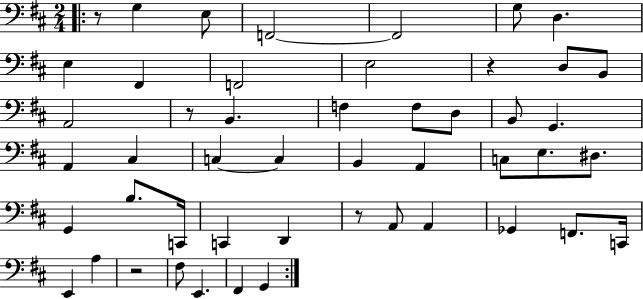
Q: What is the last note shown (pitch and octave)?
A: G2